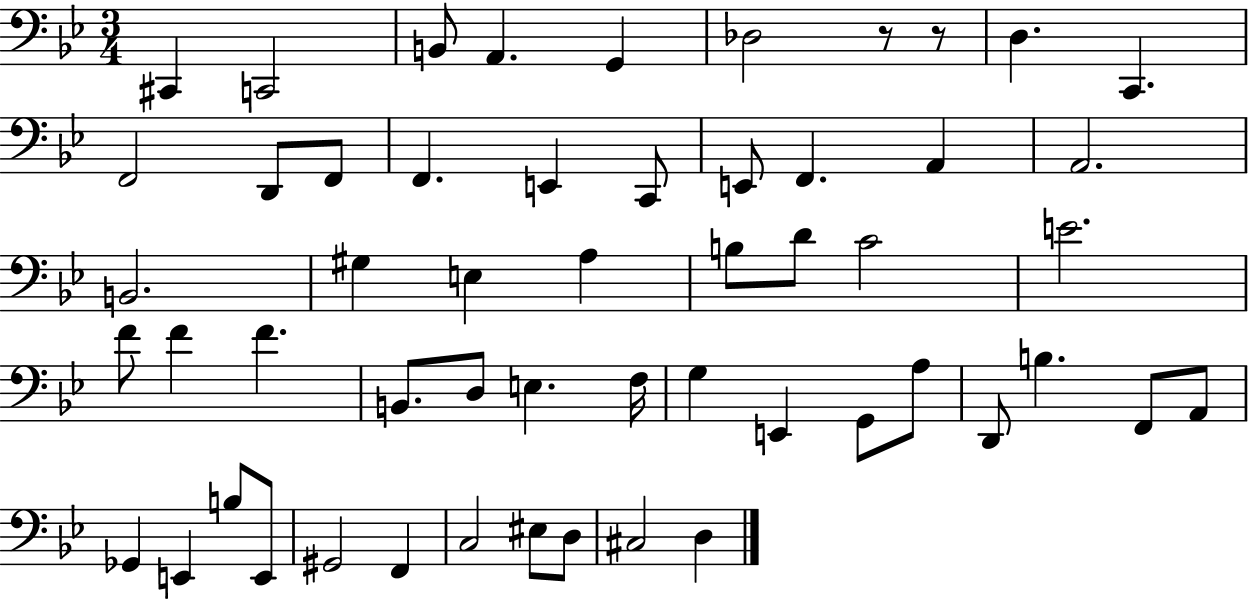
X:1
T:
M:3/4
L:1/8
K:Bb clef=bass
^C,,2 =C,,4 | =B,, A,,3 G,,2 | _D,4 z z | D,3 C,,3 |
F,,4 D,, F,, | F,,3 =E,,2 C,, | =E,, F,,3 A,,2 | A,,6 |
=B,,6 | ^G,2 =E,2 A,2 | =B, D C4 | =E6 |
F F2 F3 | =B,,3/2 D, =E,3 F,/2 | G,2 =E,,2 G,, A, | D,, =B,3 F,, A,, |
_G,,2 =E,,2 =B, =E,, | ^G,,4 F,,2 | C,4 ^E, D, | ^C,4 D,2 |]